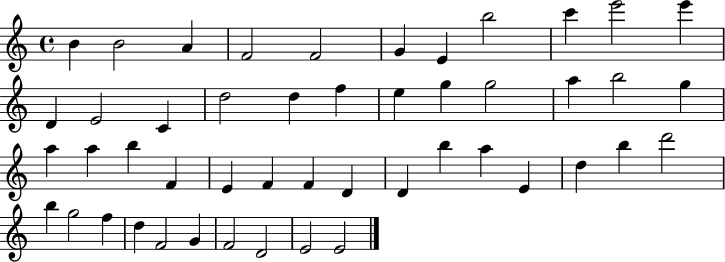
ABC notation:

X:1
T:
M:C
L:1/8
K:C
B2 B4 A2 | F4 F4 | G2 E2 b4 | c'2 e'4 e'2 |
D2 E4 C2 | d4 d2 f2 | e2 g2 g4 | a2 b4 g2 |
a2 a2 b2 F2 | E2 F2 F2 D2 | D2 b2 a2 E2 | d2 b2 d'4 |
b2 g4 f2 | d2 F4 G2 | F4 D4 | E4 E4 |]